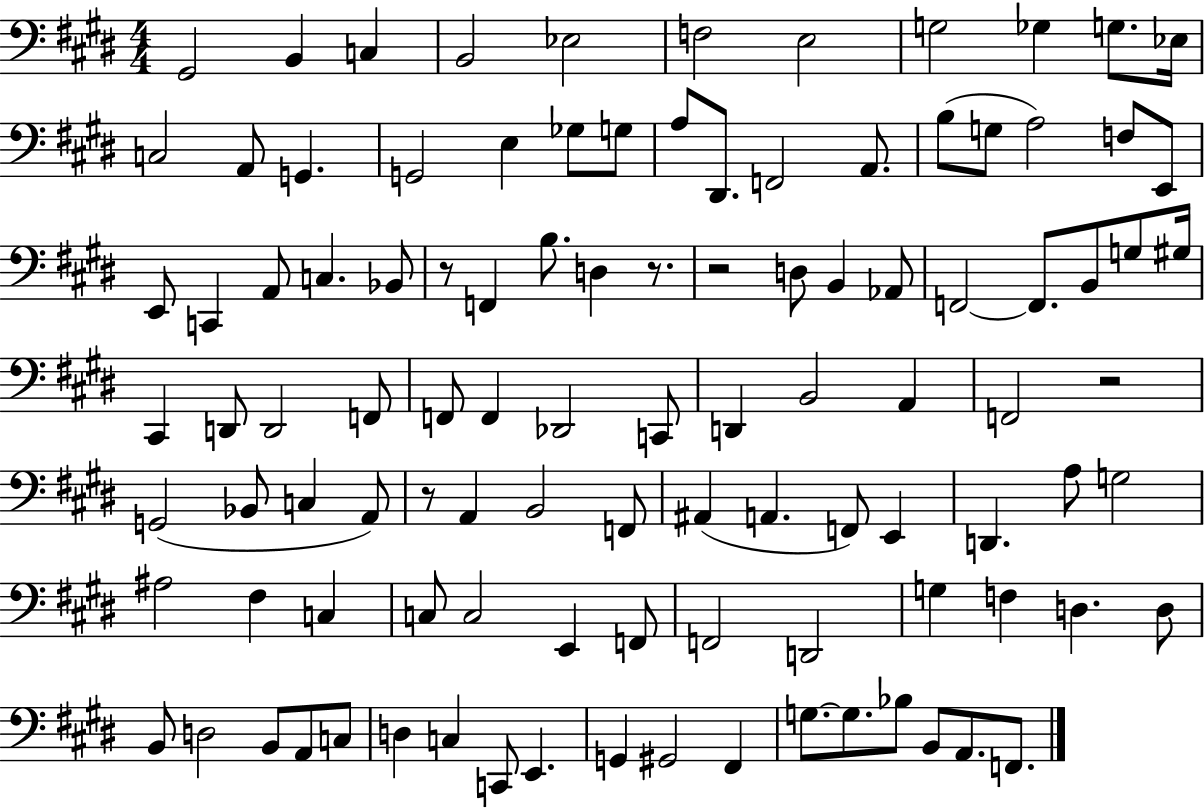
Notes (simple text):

G#2/h B2/q C3/q B2/h Eb3/h F3/h E3/h G3/h Gb3/q G3/e. Eb3/s C3/h A2/e G2/q. G2/h E3/q Gb3/e G3/e A3/e D#2/e. F2/h A2/e. B3/e G3/e A3/h F3/e E2/e E2/e C2/q A2/e C3/q. Bb2/e R/e F2/q B3/e. D3/q R/e. R/h D3/e B2/q Ab2/e F2/h F2/e. B2/e G3/e G#3/s C#2/q D2/e D2/h F2/e F2/e F2/q Db2/h C2/e D2/q B2/h A2/q F2/h R/h G2/h Bb2/e C3/q A2/e R/e A2/q B2/h F2/e A#2/q A2/q. F2/e E2/q D2/q. A3/e G3/h A#3/h F#3/q C3/q C3/e C3/h E2/q F2/e F2/h D2/h G3/q F3/q D3/q. D3/e B2/e D3/h B2/e A2/e C3/e D3/q C3/q C2/e E2/q. G2/q G#2/h F#2/q G3/e. G3/e. Bb3/e B2/e A2/e. F2/e.